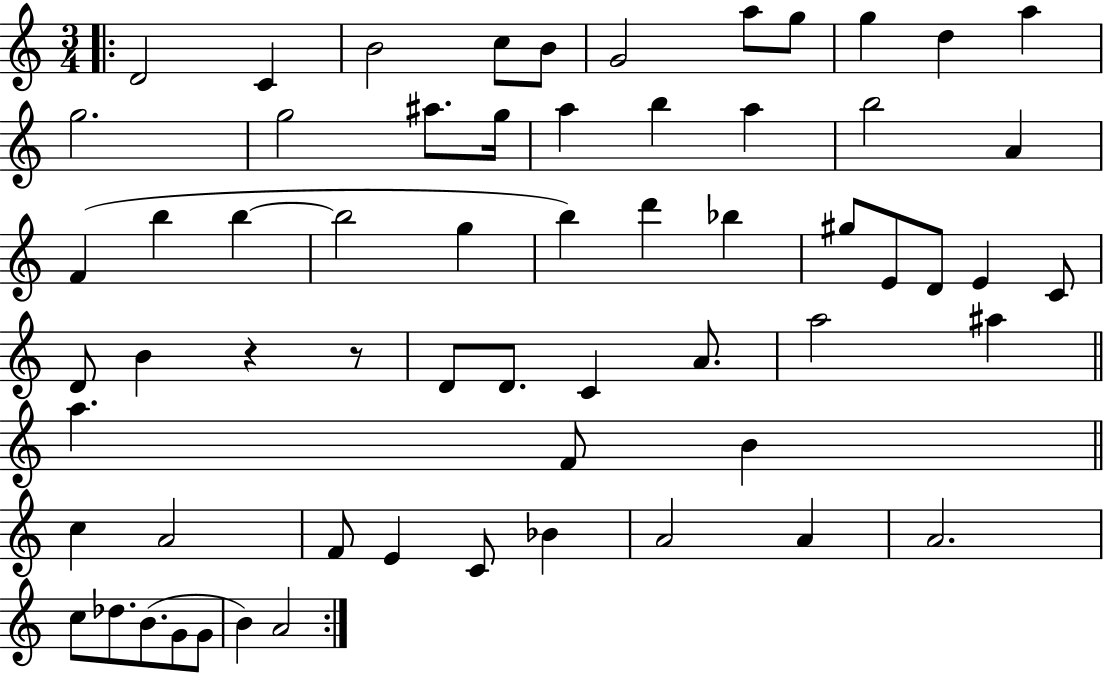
{
  \clef treble
  \numericTimeSignature
  \time 3/4
  \key c \major
  \repeat volta 2 { \bar ".|:" d'2 c'4 | b'2 c''8 b'8 | g'2 a''8 g''8 | g''4 d''4 a''4 | \break g''2. | g''2 ais''8. g''16 | a''4 b''4 a''4 | b''2 a'4 | \break f'4( b''4 b''4~ | b''2 g''4 | b''4) d'''4 bes''4 | gis''8 e'8 d'8 e'4 c'8 | \break d'8 b'4 r4 r8 | d'8 d'8. c'4 a'8. | a''2 ais''4 | \bar "||" \break \key a \minor a''4. f'8 b'4 | \bar "||" \break \key c \major c''4 a'2 | f'8 e'4 c'8 bes'4 | a'2 a'4 | a'2. | \break c''8 des''8. b'8.( g'8 g'8 | b'4) a'2 | }
}